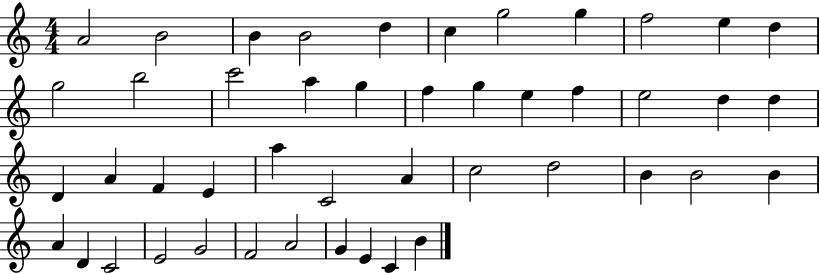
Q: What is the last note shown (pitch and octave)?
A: B4